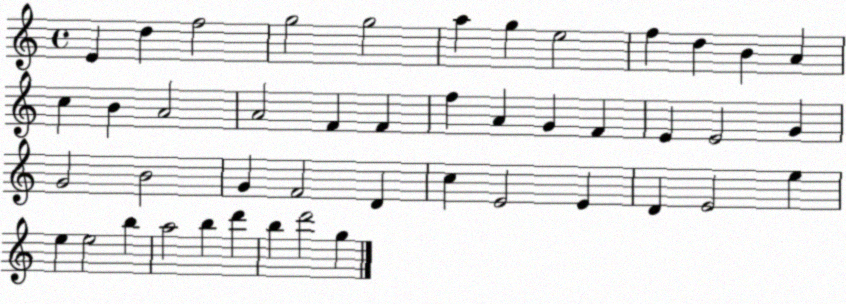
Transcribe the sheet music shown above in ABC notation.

X:1
T:
M:C
L:1/8
K:C
E2 d2 f4 | g4 g4 | a2 g2 e4 | f2 d2 B2 A2 |
c2 B2 A4 | A4 F2 F2 | f2 A2 G2 F2 | E2 E4 G2 |
G4 B4 | G2 F4 D2 | c2 E4 E2 | D2 E4 e2 |
e2 e4 b2 | a4 b2 d'2 | b2 d'4 g2 |]